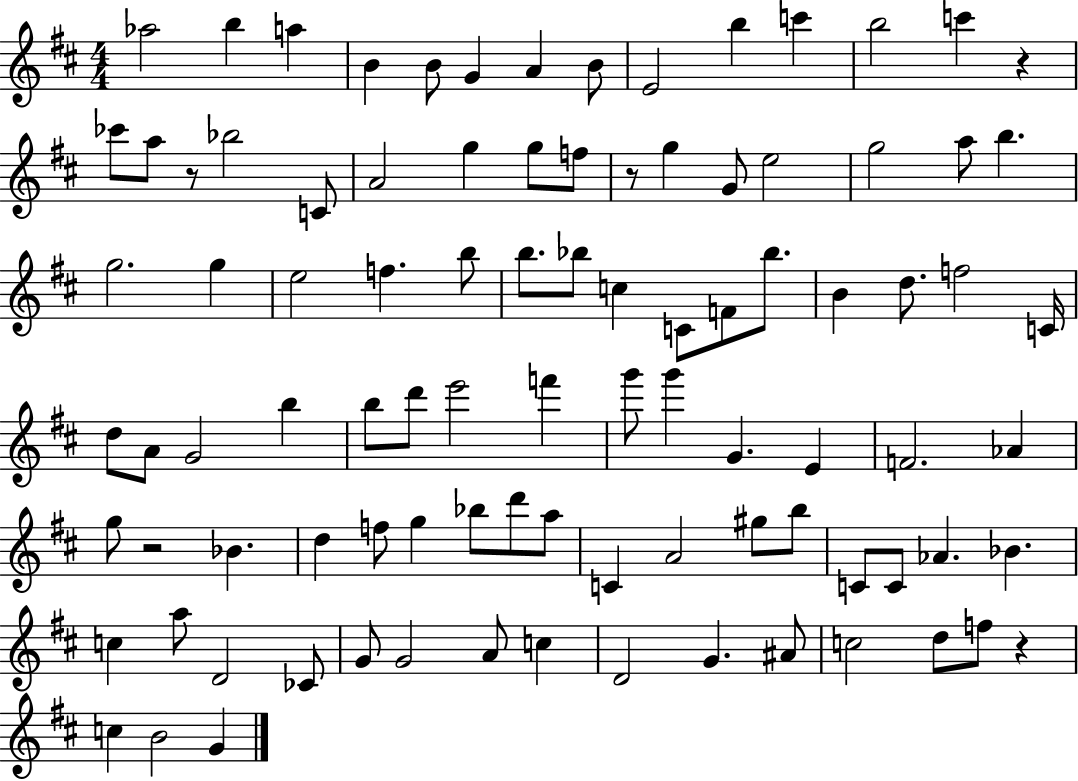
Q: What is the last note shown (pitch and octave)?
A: G4